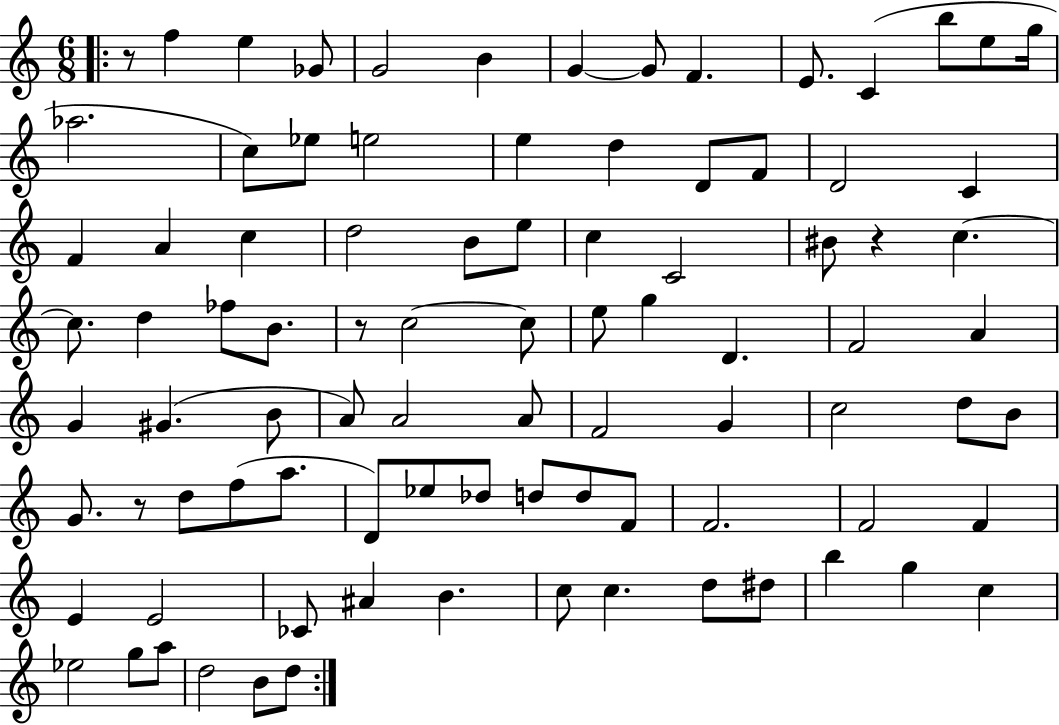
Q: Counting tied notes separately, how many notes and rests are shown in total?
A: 90